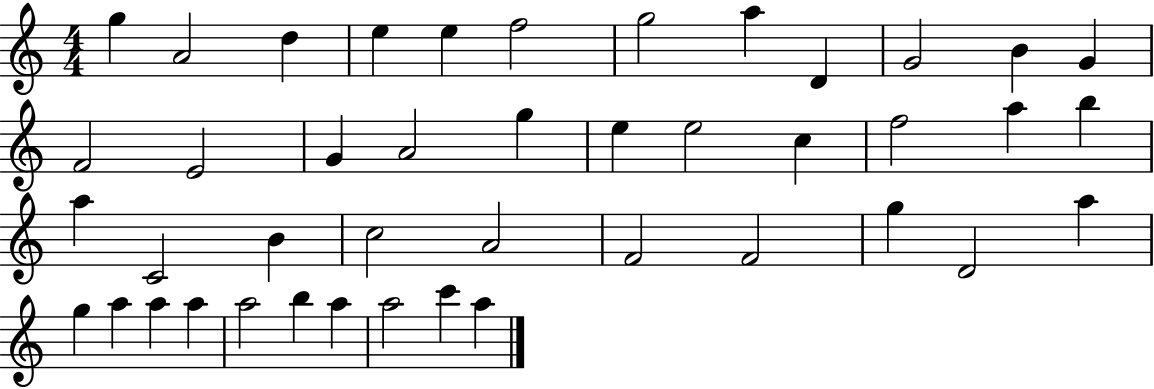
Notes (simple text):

G5/q A4/h D5/q E5/q E5/q F5/h G5/h A5/q D4/q G4/h B4/q G4/q F4/h E4/h G4/q A4/h G5/q E5/q E5/h C5/q F5/h A5/q B5/q A5/q C4/h B4/q C5/h A4/h F4/h F4/h G5/q D4/h A5/q G5/q A5/q A5/q A5/q A5/h B5/q A5/q A5/h C6/q A5/q